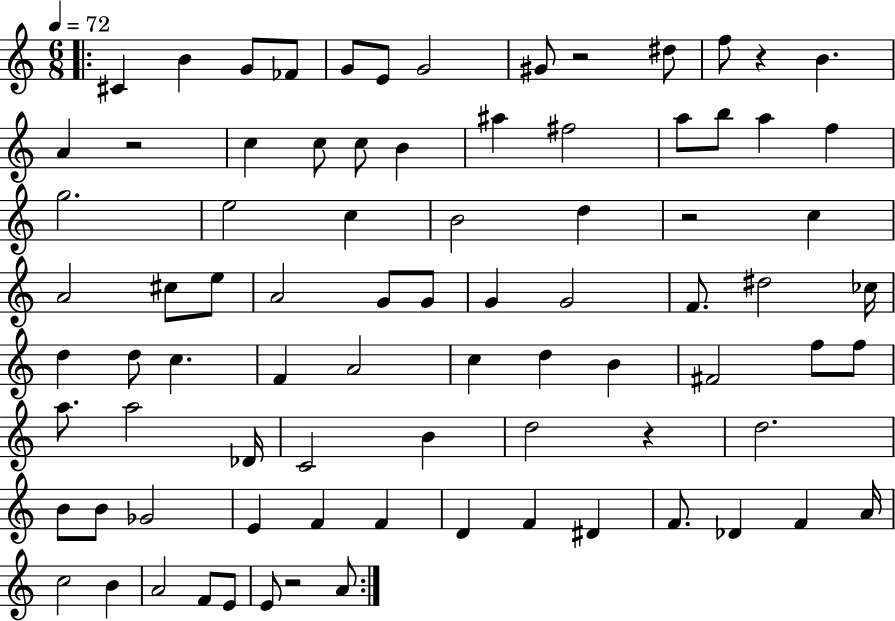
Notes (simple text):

C#4/q B4/q G4/e Fb4/e G4/e E4/e G4/h G#4/e R/h D#5/e F5/e R/q B4/q. A4/q R/h C5/q C5/e C5/e B4/q A#5/q F#5/h A5/e B5/e A5/q F5/q G5/h. E5/h C5/q B4/h D5/q R/h C5/q A4/h C#5/e E5/e A4/h G4/e G4/e G4/q G4/h F4/e. D#5/h Cb5/s D5/q D5/e C5/q. F4/q A4/h C5/q D5/q B4/q F#4/h F5/e F5/e A5/e. A5/h Db4/s C4/h B4/q D5/h R/q D5/h. B4/e B4/e Gb4/h E4/q F4/q F4/q D4/q F4/q D#4/q F4/e. Db4/q F4/q A4/s C5/h B4/q A4/h F4/e E4/e E4/e R/h A4/e